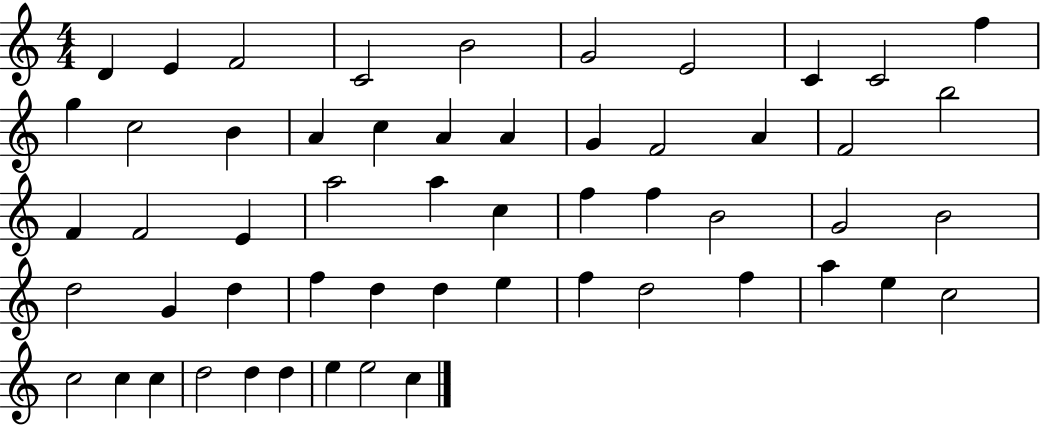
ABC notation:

X:1
T:
M:4/4
L:1/8
K:C
D2 E2 F4 | C4 B4 | G4 E4 | C2 C4 f2 |
g2 c4 B2 | A2 c2 A2 A2 | G2 F4 A2 | F4 b4 |
F2 F4 E2 | a4 a2 c2 | f2 f2 B4 | G4 B4 |
d4 G2 d2 | f2 d2 d2 e2 | f2 d4 f2 | a2 e2 c4 |
c4 c2 c2 | d4 d2 d2 | e2 e4 c2 |]